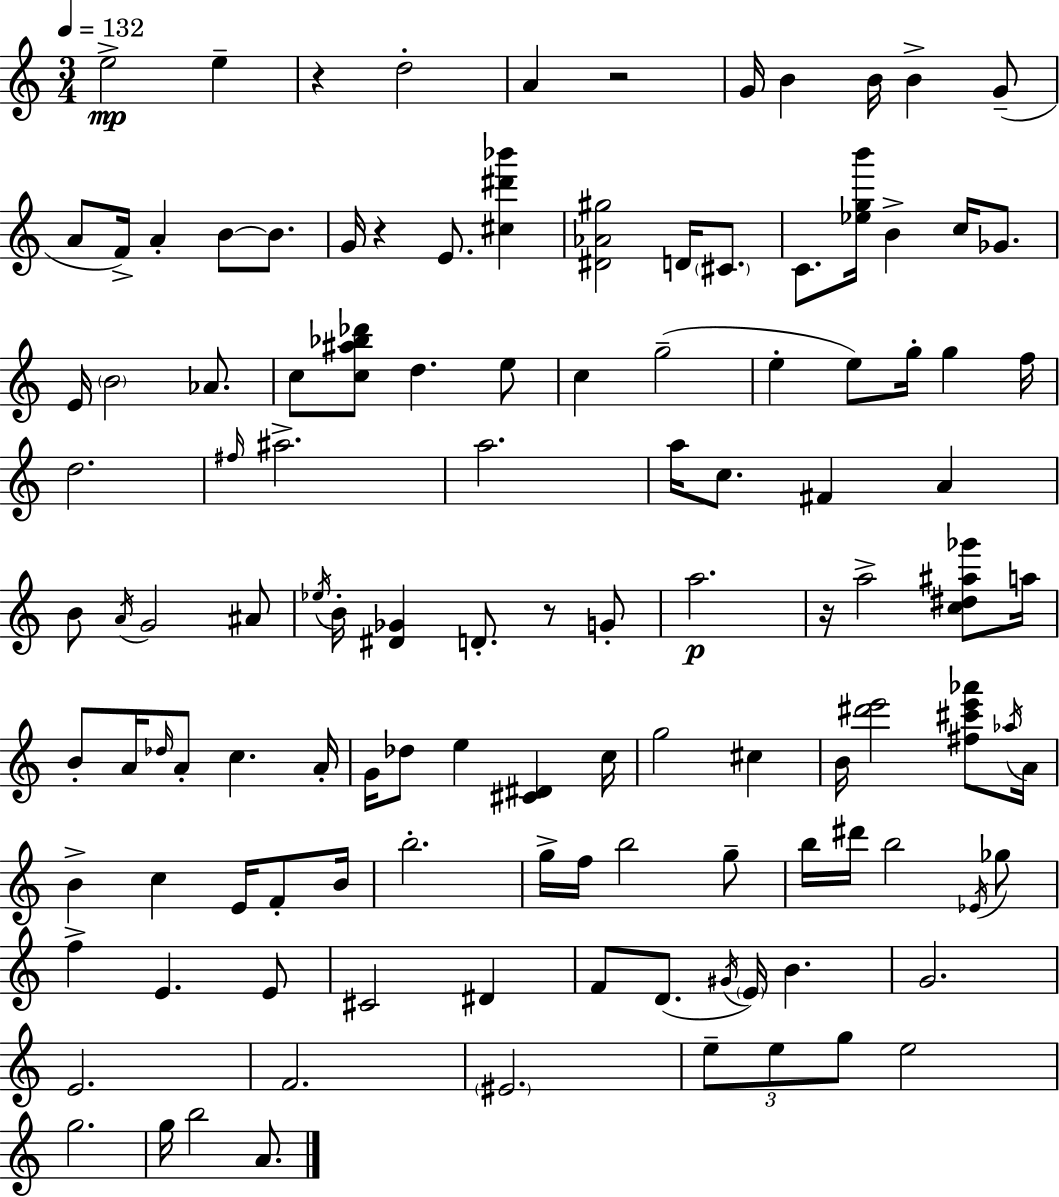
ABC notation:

X:1
T:
M:3/4
L:1/8
Q:1/4=132
K:C
!mp!!accent!e4 !tenuto!e2 | z2 .d4 | A2 z4 | G/2 B2 B/2 !accent!B2 (!tenuto!G |
A !accent!F/2) .A2 B- B3/2 | G/2 z2 E3/2 [^c^d'_b']2 | [^D_A^g]4 =D/2 ^C3/2 | C3/2 [_egb']/2 !accent!B2 c/2 _G3/2 |
E/2 B4 _A3/2 | c [c^a_b_d'] =d3 e | c2 (!tenuto!g4 | .e2 e) .g/2 g2 f/2 |
d6 | {^f/2} !accent!^a6 | a6 | a/2 c3/2 ^F2 A2 |
B {/A/2} G4 ^A | {/_e/2} .B/2 [^D_G]2 .=D3/2 z .=G | !p!a6 | z/2 !accent!a4 [c^d^a_g'] =a/2 |
.B A/2 {_d/2} .A c3 .A/2 | G/2 _d e2 [^C^D]2 =c/2 | g4 ^c2 | B/2 [^d'e']4 [^f^c'e'_a'] {/_a/2} =A/2 |
!accent!B2 c2 E/2 .F B/2 | .b6 | !accent!g/2 f/2 b4 !tenuto!g | b/2 ^d'/2 b4 {/_E/2} _g |
!accent!f2 E3 E | ^C4 ^D2 | F (D3/2 {/^G/2} E/2) B3 | G6 |
E6 | F6 | ^E6 | (3!tenuto!e e g e4 |
g6 | g/2 b4 A3/2 |]